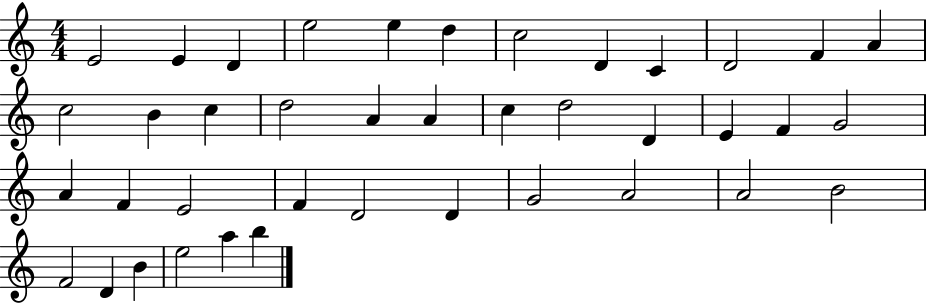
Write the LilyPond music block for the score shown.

{
  \clef treble
  \numericTimeSignature
  \time 4/4
  \key c \major
  e'2 e'4 d'4 | e''2 e''4 d''4 | c''2 d'4 c'4 | d'2 f'4 a'4 | \break c''2 b'4 c''4 | d''2 a'4 a'4 | c''4 d''2 d'4 | e'4 f'4 g'2 | \break a'4 f'4 e'2 | f'4 d'2 d'4 | g'2 a'2 | a'2 b'2 | \break f'2 d'4 b'4 | e''2 a''4 b''4 | \bar "|."
}